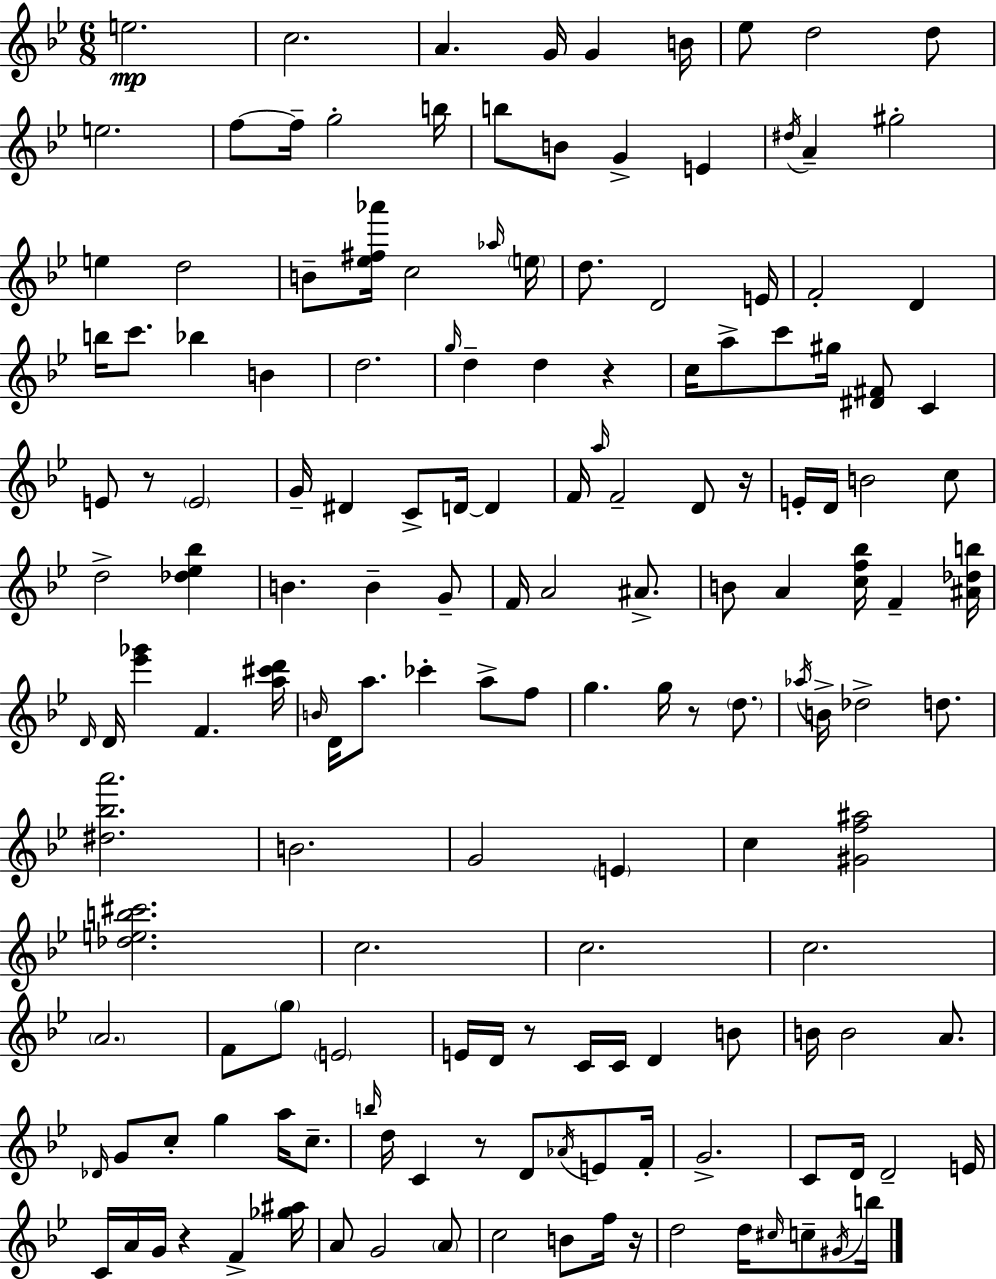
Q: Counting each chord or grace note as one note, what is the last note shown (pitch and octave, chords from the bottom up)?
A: B5